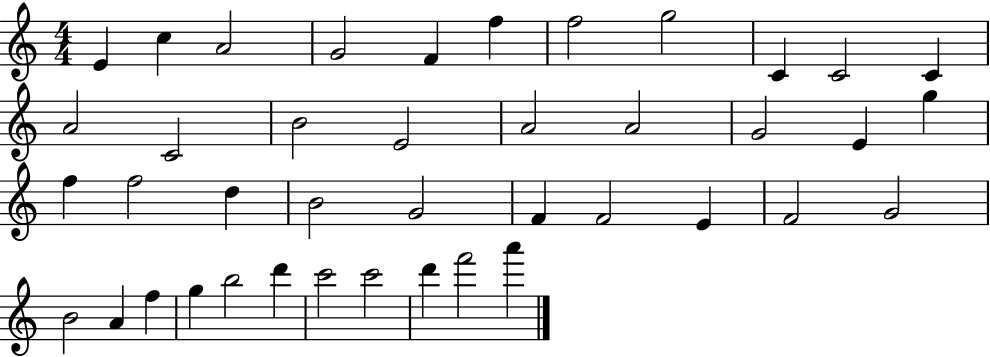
E4/q C5/q A4/h G4/h F4/q F5/q F5/h G5/h C4/q C4/h C4/q A4/h C4/h B4/h E4/h A4/h A4/h G4/h E4/q G5/q F5/q F5/h D5/q B4/h G4/h F4/q F4/h E4/q F4/h G4/h B4/h A4/q F5/q G5/q B5/h D6/q C6/h C6/h D6/q F6/h A6/q